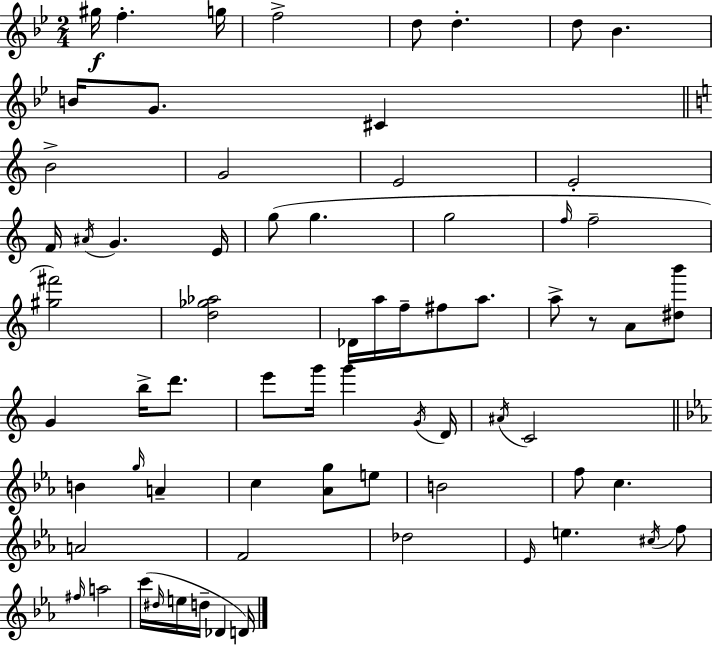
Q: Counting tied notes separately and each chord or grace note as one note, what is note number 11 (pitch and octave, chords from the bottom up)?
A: C#4